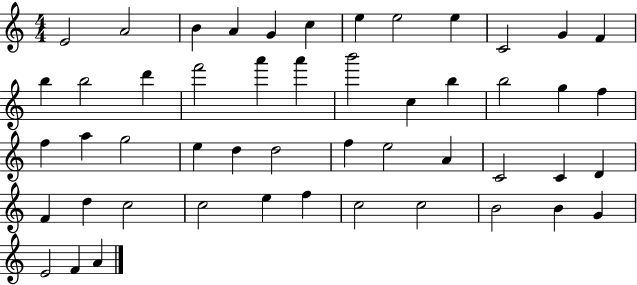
{
  \clef treble
  \numericTimeSignature
  \time 4/4
  \key c \major
  e'2 a'2 | b'4 a'4 g'4 c''4 | e''4 e''2 e''4 | c'2 g'4 f'4 | \break b''4 b''2 d'''4 | f'''2 a'''4 a'''4 | b'''2 c''4 b''4 | b''2 g''4 f''4 | \break f''4 a''4 g''2 | e''4 d''4 d''2 | f''4 e''2 a'4 | c'2 c'4 d'4 | \break f'4 d''4 c''2 | c''2 e''4 f''4 | c''2 c''2 | b'2 b'4 g'4 | \break e'2 f'4 a'4 | \bar "|."
}